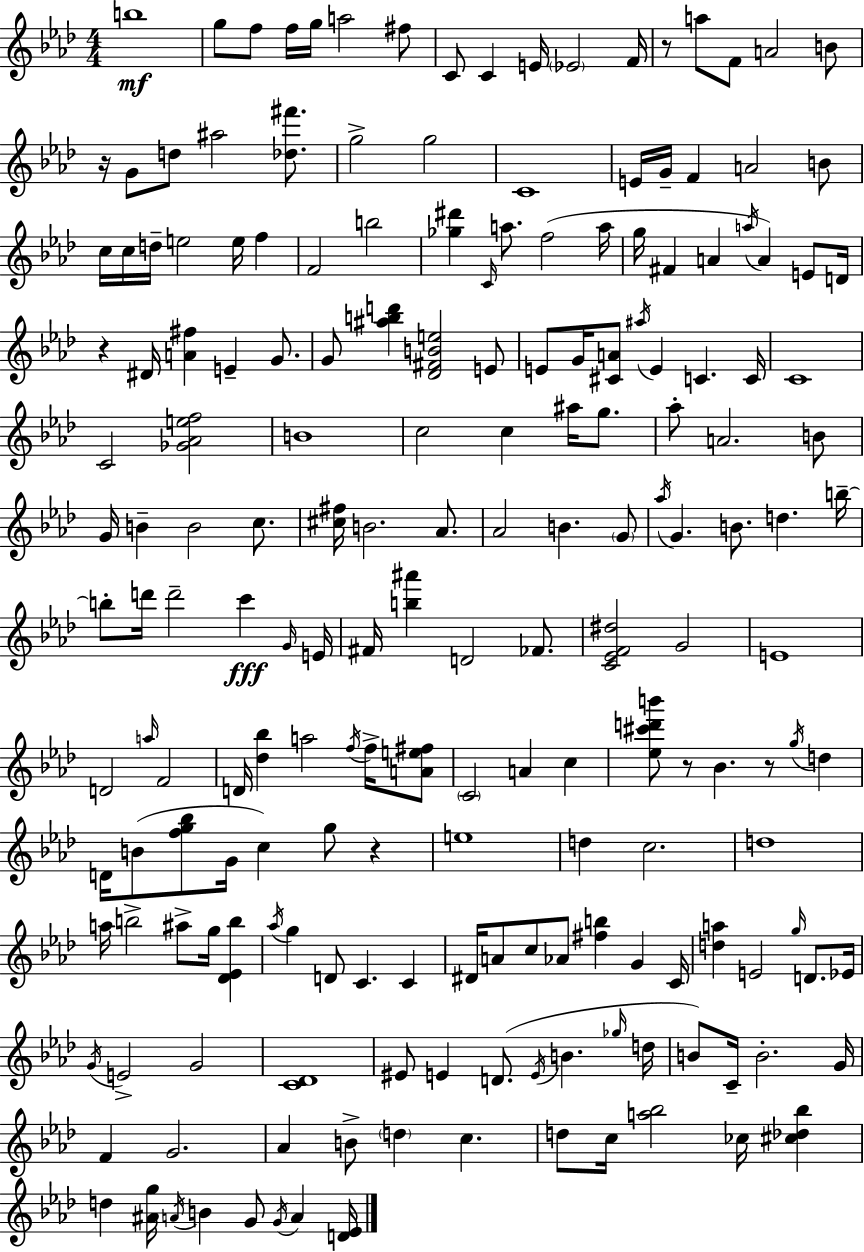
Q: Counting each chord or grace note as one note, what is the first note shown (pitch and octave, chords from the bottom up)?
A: B5